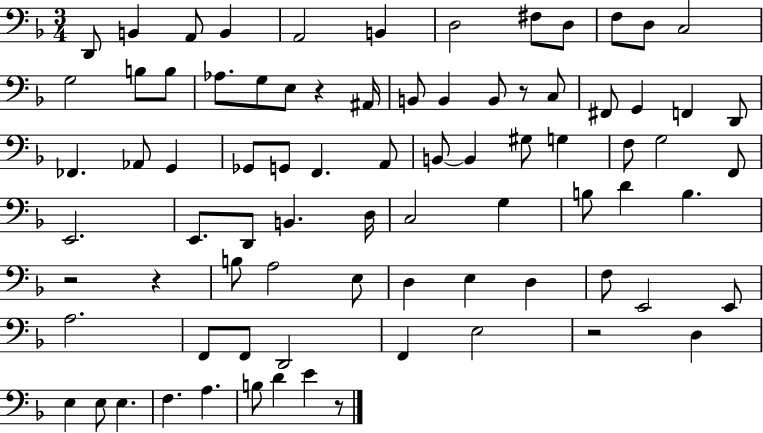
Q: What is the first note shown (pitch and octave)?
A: D2